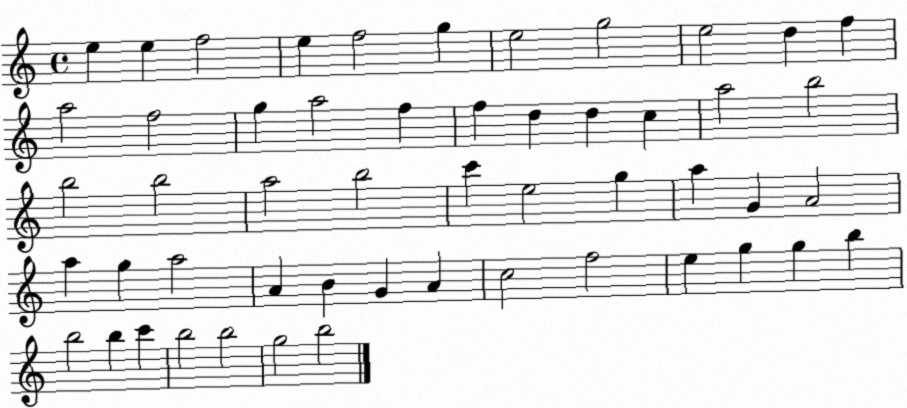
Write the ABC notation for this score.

X:1
T:
M:C
L:1/8
K:C
e2 e2 f4 | e2 f4 g2 | e4 g4 | e4 d2 f2 |
a4 f4 | g2 a4 f2 | f2 d2 d2 c2 | a4 b4 |
b4 b4 | a4 b4 | c'2 e4 g2 | a2 G2 A4 |
a2 g2 a4 | A2 B2 G2 A2 | c4 f4 | e2 g2 g2 b2 |
b4 b2 c'2 | b4 b4 | g4 b4 |]